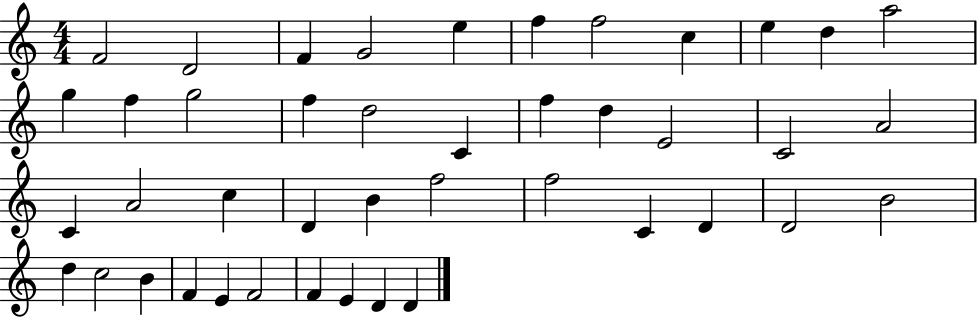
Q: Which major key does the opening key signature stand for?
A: C major